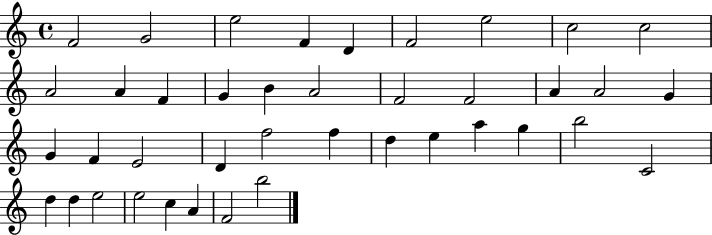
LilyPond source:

{
  \clef treble
  \time 4/4
  \defaultTimeSignature
  \key c \major
  f'2 g'2 | e''2 f'4 d'4 | f'2 e''2 | c''2 c''2 | \break a'2 a'4 f'4 | g'4 b'4 a'2 | f'2 f'2 | a'4 a'2 g'4 | \break g'4 f'4 e'2 | d'4 f''2 f''4 | d''4 e''4 a''4 g''4 | b''2 c'2 | \break d''4 d''4 e''2 | e''2 c''4 a'4 | f'2 b''2 | \bar "|."
}